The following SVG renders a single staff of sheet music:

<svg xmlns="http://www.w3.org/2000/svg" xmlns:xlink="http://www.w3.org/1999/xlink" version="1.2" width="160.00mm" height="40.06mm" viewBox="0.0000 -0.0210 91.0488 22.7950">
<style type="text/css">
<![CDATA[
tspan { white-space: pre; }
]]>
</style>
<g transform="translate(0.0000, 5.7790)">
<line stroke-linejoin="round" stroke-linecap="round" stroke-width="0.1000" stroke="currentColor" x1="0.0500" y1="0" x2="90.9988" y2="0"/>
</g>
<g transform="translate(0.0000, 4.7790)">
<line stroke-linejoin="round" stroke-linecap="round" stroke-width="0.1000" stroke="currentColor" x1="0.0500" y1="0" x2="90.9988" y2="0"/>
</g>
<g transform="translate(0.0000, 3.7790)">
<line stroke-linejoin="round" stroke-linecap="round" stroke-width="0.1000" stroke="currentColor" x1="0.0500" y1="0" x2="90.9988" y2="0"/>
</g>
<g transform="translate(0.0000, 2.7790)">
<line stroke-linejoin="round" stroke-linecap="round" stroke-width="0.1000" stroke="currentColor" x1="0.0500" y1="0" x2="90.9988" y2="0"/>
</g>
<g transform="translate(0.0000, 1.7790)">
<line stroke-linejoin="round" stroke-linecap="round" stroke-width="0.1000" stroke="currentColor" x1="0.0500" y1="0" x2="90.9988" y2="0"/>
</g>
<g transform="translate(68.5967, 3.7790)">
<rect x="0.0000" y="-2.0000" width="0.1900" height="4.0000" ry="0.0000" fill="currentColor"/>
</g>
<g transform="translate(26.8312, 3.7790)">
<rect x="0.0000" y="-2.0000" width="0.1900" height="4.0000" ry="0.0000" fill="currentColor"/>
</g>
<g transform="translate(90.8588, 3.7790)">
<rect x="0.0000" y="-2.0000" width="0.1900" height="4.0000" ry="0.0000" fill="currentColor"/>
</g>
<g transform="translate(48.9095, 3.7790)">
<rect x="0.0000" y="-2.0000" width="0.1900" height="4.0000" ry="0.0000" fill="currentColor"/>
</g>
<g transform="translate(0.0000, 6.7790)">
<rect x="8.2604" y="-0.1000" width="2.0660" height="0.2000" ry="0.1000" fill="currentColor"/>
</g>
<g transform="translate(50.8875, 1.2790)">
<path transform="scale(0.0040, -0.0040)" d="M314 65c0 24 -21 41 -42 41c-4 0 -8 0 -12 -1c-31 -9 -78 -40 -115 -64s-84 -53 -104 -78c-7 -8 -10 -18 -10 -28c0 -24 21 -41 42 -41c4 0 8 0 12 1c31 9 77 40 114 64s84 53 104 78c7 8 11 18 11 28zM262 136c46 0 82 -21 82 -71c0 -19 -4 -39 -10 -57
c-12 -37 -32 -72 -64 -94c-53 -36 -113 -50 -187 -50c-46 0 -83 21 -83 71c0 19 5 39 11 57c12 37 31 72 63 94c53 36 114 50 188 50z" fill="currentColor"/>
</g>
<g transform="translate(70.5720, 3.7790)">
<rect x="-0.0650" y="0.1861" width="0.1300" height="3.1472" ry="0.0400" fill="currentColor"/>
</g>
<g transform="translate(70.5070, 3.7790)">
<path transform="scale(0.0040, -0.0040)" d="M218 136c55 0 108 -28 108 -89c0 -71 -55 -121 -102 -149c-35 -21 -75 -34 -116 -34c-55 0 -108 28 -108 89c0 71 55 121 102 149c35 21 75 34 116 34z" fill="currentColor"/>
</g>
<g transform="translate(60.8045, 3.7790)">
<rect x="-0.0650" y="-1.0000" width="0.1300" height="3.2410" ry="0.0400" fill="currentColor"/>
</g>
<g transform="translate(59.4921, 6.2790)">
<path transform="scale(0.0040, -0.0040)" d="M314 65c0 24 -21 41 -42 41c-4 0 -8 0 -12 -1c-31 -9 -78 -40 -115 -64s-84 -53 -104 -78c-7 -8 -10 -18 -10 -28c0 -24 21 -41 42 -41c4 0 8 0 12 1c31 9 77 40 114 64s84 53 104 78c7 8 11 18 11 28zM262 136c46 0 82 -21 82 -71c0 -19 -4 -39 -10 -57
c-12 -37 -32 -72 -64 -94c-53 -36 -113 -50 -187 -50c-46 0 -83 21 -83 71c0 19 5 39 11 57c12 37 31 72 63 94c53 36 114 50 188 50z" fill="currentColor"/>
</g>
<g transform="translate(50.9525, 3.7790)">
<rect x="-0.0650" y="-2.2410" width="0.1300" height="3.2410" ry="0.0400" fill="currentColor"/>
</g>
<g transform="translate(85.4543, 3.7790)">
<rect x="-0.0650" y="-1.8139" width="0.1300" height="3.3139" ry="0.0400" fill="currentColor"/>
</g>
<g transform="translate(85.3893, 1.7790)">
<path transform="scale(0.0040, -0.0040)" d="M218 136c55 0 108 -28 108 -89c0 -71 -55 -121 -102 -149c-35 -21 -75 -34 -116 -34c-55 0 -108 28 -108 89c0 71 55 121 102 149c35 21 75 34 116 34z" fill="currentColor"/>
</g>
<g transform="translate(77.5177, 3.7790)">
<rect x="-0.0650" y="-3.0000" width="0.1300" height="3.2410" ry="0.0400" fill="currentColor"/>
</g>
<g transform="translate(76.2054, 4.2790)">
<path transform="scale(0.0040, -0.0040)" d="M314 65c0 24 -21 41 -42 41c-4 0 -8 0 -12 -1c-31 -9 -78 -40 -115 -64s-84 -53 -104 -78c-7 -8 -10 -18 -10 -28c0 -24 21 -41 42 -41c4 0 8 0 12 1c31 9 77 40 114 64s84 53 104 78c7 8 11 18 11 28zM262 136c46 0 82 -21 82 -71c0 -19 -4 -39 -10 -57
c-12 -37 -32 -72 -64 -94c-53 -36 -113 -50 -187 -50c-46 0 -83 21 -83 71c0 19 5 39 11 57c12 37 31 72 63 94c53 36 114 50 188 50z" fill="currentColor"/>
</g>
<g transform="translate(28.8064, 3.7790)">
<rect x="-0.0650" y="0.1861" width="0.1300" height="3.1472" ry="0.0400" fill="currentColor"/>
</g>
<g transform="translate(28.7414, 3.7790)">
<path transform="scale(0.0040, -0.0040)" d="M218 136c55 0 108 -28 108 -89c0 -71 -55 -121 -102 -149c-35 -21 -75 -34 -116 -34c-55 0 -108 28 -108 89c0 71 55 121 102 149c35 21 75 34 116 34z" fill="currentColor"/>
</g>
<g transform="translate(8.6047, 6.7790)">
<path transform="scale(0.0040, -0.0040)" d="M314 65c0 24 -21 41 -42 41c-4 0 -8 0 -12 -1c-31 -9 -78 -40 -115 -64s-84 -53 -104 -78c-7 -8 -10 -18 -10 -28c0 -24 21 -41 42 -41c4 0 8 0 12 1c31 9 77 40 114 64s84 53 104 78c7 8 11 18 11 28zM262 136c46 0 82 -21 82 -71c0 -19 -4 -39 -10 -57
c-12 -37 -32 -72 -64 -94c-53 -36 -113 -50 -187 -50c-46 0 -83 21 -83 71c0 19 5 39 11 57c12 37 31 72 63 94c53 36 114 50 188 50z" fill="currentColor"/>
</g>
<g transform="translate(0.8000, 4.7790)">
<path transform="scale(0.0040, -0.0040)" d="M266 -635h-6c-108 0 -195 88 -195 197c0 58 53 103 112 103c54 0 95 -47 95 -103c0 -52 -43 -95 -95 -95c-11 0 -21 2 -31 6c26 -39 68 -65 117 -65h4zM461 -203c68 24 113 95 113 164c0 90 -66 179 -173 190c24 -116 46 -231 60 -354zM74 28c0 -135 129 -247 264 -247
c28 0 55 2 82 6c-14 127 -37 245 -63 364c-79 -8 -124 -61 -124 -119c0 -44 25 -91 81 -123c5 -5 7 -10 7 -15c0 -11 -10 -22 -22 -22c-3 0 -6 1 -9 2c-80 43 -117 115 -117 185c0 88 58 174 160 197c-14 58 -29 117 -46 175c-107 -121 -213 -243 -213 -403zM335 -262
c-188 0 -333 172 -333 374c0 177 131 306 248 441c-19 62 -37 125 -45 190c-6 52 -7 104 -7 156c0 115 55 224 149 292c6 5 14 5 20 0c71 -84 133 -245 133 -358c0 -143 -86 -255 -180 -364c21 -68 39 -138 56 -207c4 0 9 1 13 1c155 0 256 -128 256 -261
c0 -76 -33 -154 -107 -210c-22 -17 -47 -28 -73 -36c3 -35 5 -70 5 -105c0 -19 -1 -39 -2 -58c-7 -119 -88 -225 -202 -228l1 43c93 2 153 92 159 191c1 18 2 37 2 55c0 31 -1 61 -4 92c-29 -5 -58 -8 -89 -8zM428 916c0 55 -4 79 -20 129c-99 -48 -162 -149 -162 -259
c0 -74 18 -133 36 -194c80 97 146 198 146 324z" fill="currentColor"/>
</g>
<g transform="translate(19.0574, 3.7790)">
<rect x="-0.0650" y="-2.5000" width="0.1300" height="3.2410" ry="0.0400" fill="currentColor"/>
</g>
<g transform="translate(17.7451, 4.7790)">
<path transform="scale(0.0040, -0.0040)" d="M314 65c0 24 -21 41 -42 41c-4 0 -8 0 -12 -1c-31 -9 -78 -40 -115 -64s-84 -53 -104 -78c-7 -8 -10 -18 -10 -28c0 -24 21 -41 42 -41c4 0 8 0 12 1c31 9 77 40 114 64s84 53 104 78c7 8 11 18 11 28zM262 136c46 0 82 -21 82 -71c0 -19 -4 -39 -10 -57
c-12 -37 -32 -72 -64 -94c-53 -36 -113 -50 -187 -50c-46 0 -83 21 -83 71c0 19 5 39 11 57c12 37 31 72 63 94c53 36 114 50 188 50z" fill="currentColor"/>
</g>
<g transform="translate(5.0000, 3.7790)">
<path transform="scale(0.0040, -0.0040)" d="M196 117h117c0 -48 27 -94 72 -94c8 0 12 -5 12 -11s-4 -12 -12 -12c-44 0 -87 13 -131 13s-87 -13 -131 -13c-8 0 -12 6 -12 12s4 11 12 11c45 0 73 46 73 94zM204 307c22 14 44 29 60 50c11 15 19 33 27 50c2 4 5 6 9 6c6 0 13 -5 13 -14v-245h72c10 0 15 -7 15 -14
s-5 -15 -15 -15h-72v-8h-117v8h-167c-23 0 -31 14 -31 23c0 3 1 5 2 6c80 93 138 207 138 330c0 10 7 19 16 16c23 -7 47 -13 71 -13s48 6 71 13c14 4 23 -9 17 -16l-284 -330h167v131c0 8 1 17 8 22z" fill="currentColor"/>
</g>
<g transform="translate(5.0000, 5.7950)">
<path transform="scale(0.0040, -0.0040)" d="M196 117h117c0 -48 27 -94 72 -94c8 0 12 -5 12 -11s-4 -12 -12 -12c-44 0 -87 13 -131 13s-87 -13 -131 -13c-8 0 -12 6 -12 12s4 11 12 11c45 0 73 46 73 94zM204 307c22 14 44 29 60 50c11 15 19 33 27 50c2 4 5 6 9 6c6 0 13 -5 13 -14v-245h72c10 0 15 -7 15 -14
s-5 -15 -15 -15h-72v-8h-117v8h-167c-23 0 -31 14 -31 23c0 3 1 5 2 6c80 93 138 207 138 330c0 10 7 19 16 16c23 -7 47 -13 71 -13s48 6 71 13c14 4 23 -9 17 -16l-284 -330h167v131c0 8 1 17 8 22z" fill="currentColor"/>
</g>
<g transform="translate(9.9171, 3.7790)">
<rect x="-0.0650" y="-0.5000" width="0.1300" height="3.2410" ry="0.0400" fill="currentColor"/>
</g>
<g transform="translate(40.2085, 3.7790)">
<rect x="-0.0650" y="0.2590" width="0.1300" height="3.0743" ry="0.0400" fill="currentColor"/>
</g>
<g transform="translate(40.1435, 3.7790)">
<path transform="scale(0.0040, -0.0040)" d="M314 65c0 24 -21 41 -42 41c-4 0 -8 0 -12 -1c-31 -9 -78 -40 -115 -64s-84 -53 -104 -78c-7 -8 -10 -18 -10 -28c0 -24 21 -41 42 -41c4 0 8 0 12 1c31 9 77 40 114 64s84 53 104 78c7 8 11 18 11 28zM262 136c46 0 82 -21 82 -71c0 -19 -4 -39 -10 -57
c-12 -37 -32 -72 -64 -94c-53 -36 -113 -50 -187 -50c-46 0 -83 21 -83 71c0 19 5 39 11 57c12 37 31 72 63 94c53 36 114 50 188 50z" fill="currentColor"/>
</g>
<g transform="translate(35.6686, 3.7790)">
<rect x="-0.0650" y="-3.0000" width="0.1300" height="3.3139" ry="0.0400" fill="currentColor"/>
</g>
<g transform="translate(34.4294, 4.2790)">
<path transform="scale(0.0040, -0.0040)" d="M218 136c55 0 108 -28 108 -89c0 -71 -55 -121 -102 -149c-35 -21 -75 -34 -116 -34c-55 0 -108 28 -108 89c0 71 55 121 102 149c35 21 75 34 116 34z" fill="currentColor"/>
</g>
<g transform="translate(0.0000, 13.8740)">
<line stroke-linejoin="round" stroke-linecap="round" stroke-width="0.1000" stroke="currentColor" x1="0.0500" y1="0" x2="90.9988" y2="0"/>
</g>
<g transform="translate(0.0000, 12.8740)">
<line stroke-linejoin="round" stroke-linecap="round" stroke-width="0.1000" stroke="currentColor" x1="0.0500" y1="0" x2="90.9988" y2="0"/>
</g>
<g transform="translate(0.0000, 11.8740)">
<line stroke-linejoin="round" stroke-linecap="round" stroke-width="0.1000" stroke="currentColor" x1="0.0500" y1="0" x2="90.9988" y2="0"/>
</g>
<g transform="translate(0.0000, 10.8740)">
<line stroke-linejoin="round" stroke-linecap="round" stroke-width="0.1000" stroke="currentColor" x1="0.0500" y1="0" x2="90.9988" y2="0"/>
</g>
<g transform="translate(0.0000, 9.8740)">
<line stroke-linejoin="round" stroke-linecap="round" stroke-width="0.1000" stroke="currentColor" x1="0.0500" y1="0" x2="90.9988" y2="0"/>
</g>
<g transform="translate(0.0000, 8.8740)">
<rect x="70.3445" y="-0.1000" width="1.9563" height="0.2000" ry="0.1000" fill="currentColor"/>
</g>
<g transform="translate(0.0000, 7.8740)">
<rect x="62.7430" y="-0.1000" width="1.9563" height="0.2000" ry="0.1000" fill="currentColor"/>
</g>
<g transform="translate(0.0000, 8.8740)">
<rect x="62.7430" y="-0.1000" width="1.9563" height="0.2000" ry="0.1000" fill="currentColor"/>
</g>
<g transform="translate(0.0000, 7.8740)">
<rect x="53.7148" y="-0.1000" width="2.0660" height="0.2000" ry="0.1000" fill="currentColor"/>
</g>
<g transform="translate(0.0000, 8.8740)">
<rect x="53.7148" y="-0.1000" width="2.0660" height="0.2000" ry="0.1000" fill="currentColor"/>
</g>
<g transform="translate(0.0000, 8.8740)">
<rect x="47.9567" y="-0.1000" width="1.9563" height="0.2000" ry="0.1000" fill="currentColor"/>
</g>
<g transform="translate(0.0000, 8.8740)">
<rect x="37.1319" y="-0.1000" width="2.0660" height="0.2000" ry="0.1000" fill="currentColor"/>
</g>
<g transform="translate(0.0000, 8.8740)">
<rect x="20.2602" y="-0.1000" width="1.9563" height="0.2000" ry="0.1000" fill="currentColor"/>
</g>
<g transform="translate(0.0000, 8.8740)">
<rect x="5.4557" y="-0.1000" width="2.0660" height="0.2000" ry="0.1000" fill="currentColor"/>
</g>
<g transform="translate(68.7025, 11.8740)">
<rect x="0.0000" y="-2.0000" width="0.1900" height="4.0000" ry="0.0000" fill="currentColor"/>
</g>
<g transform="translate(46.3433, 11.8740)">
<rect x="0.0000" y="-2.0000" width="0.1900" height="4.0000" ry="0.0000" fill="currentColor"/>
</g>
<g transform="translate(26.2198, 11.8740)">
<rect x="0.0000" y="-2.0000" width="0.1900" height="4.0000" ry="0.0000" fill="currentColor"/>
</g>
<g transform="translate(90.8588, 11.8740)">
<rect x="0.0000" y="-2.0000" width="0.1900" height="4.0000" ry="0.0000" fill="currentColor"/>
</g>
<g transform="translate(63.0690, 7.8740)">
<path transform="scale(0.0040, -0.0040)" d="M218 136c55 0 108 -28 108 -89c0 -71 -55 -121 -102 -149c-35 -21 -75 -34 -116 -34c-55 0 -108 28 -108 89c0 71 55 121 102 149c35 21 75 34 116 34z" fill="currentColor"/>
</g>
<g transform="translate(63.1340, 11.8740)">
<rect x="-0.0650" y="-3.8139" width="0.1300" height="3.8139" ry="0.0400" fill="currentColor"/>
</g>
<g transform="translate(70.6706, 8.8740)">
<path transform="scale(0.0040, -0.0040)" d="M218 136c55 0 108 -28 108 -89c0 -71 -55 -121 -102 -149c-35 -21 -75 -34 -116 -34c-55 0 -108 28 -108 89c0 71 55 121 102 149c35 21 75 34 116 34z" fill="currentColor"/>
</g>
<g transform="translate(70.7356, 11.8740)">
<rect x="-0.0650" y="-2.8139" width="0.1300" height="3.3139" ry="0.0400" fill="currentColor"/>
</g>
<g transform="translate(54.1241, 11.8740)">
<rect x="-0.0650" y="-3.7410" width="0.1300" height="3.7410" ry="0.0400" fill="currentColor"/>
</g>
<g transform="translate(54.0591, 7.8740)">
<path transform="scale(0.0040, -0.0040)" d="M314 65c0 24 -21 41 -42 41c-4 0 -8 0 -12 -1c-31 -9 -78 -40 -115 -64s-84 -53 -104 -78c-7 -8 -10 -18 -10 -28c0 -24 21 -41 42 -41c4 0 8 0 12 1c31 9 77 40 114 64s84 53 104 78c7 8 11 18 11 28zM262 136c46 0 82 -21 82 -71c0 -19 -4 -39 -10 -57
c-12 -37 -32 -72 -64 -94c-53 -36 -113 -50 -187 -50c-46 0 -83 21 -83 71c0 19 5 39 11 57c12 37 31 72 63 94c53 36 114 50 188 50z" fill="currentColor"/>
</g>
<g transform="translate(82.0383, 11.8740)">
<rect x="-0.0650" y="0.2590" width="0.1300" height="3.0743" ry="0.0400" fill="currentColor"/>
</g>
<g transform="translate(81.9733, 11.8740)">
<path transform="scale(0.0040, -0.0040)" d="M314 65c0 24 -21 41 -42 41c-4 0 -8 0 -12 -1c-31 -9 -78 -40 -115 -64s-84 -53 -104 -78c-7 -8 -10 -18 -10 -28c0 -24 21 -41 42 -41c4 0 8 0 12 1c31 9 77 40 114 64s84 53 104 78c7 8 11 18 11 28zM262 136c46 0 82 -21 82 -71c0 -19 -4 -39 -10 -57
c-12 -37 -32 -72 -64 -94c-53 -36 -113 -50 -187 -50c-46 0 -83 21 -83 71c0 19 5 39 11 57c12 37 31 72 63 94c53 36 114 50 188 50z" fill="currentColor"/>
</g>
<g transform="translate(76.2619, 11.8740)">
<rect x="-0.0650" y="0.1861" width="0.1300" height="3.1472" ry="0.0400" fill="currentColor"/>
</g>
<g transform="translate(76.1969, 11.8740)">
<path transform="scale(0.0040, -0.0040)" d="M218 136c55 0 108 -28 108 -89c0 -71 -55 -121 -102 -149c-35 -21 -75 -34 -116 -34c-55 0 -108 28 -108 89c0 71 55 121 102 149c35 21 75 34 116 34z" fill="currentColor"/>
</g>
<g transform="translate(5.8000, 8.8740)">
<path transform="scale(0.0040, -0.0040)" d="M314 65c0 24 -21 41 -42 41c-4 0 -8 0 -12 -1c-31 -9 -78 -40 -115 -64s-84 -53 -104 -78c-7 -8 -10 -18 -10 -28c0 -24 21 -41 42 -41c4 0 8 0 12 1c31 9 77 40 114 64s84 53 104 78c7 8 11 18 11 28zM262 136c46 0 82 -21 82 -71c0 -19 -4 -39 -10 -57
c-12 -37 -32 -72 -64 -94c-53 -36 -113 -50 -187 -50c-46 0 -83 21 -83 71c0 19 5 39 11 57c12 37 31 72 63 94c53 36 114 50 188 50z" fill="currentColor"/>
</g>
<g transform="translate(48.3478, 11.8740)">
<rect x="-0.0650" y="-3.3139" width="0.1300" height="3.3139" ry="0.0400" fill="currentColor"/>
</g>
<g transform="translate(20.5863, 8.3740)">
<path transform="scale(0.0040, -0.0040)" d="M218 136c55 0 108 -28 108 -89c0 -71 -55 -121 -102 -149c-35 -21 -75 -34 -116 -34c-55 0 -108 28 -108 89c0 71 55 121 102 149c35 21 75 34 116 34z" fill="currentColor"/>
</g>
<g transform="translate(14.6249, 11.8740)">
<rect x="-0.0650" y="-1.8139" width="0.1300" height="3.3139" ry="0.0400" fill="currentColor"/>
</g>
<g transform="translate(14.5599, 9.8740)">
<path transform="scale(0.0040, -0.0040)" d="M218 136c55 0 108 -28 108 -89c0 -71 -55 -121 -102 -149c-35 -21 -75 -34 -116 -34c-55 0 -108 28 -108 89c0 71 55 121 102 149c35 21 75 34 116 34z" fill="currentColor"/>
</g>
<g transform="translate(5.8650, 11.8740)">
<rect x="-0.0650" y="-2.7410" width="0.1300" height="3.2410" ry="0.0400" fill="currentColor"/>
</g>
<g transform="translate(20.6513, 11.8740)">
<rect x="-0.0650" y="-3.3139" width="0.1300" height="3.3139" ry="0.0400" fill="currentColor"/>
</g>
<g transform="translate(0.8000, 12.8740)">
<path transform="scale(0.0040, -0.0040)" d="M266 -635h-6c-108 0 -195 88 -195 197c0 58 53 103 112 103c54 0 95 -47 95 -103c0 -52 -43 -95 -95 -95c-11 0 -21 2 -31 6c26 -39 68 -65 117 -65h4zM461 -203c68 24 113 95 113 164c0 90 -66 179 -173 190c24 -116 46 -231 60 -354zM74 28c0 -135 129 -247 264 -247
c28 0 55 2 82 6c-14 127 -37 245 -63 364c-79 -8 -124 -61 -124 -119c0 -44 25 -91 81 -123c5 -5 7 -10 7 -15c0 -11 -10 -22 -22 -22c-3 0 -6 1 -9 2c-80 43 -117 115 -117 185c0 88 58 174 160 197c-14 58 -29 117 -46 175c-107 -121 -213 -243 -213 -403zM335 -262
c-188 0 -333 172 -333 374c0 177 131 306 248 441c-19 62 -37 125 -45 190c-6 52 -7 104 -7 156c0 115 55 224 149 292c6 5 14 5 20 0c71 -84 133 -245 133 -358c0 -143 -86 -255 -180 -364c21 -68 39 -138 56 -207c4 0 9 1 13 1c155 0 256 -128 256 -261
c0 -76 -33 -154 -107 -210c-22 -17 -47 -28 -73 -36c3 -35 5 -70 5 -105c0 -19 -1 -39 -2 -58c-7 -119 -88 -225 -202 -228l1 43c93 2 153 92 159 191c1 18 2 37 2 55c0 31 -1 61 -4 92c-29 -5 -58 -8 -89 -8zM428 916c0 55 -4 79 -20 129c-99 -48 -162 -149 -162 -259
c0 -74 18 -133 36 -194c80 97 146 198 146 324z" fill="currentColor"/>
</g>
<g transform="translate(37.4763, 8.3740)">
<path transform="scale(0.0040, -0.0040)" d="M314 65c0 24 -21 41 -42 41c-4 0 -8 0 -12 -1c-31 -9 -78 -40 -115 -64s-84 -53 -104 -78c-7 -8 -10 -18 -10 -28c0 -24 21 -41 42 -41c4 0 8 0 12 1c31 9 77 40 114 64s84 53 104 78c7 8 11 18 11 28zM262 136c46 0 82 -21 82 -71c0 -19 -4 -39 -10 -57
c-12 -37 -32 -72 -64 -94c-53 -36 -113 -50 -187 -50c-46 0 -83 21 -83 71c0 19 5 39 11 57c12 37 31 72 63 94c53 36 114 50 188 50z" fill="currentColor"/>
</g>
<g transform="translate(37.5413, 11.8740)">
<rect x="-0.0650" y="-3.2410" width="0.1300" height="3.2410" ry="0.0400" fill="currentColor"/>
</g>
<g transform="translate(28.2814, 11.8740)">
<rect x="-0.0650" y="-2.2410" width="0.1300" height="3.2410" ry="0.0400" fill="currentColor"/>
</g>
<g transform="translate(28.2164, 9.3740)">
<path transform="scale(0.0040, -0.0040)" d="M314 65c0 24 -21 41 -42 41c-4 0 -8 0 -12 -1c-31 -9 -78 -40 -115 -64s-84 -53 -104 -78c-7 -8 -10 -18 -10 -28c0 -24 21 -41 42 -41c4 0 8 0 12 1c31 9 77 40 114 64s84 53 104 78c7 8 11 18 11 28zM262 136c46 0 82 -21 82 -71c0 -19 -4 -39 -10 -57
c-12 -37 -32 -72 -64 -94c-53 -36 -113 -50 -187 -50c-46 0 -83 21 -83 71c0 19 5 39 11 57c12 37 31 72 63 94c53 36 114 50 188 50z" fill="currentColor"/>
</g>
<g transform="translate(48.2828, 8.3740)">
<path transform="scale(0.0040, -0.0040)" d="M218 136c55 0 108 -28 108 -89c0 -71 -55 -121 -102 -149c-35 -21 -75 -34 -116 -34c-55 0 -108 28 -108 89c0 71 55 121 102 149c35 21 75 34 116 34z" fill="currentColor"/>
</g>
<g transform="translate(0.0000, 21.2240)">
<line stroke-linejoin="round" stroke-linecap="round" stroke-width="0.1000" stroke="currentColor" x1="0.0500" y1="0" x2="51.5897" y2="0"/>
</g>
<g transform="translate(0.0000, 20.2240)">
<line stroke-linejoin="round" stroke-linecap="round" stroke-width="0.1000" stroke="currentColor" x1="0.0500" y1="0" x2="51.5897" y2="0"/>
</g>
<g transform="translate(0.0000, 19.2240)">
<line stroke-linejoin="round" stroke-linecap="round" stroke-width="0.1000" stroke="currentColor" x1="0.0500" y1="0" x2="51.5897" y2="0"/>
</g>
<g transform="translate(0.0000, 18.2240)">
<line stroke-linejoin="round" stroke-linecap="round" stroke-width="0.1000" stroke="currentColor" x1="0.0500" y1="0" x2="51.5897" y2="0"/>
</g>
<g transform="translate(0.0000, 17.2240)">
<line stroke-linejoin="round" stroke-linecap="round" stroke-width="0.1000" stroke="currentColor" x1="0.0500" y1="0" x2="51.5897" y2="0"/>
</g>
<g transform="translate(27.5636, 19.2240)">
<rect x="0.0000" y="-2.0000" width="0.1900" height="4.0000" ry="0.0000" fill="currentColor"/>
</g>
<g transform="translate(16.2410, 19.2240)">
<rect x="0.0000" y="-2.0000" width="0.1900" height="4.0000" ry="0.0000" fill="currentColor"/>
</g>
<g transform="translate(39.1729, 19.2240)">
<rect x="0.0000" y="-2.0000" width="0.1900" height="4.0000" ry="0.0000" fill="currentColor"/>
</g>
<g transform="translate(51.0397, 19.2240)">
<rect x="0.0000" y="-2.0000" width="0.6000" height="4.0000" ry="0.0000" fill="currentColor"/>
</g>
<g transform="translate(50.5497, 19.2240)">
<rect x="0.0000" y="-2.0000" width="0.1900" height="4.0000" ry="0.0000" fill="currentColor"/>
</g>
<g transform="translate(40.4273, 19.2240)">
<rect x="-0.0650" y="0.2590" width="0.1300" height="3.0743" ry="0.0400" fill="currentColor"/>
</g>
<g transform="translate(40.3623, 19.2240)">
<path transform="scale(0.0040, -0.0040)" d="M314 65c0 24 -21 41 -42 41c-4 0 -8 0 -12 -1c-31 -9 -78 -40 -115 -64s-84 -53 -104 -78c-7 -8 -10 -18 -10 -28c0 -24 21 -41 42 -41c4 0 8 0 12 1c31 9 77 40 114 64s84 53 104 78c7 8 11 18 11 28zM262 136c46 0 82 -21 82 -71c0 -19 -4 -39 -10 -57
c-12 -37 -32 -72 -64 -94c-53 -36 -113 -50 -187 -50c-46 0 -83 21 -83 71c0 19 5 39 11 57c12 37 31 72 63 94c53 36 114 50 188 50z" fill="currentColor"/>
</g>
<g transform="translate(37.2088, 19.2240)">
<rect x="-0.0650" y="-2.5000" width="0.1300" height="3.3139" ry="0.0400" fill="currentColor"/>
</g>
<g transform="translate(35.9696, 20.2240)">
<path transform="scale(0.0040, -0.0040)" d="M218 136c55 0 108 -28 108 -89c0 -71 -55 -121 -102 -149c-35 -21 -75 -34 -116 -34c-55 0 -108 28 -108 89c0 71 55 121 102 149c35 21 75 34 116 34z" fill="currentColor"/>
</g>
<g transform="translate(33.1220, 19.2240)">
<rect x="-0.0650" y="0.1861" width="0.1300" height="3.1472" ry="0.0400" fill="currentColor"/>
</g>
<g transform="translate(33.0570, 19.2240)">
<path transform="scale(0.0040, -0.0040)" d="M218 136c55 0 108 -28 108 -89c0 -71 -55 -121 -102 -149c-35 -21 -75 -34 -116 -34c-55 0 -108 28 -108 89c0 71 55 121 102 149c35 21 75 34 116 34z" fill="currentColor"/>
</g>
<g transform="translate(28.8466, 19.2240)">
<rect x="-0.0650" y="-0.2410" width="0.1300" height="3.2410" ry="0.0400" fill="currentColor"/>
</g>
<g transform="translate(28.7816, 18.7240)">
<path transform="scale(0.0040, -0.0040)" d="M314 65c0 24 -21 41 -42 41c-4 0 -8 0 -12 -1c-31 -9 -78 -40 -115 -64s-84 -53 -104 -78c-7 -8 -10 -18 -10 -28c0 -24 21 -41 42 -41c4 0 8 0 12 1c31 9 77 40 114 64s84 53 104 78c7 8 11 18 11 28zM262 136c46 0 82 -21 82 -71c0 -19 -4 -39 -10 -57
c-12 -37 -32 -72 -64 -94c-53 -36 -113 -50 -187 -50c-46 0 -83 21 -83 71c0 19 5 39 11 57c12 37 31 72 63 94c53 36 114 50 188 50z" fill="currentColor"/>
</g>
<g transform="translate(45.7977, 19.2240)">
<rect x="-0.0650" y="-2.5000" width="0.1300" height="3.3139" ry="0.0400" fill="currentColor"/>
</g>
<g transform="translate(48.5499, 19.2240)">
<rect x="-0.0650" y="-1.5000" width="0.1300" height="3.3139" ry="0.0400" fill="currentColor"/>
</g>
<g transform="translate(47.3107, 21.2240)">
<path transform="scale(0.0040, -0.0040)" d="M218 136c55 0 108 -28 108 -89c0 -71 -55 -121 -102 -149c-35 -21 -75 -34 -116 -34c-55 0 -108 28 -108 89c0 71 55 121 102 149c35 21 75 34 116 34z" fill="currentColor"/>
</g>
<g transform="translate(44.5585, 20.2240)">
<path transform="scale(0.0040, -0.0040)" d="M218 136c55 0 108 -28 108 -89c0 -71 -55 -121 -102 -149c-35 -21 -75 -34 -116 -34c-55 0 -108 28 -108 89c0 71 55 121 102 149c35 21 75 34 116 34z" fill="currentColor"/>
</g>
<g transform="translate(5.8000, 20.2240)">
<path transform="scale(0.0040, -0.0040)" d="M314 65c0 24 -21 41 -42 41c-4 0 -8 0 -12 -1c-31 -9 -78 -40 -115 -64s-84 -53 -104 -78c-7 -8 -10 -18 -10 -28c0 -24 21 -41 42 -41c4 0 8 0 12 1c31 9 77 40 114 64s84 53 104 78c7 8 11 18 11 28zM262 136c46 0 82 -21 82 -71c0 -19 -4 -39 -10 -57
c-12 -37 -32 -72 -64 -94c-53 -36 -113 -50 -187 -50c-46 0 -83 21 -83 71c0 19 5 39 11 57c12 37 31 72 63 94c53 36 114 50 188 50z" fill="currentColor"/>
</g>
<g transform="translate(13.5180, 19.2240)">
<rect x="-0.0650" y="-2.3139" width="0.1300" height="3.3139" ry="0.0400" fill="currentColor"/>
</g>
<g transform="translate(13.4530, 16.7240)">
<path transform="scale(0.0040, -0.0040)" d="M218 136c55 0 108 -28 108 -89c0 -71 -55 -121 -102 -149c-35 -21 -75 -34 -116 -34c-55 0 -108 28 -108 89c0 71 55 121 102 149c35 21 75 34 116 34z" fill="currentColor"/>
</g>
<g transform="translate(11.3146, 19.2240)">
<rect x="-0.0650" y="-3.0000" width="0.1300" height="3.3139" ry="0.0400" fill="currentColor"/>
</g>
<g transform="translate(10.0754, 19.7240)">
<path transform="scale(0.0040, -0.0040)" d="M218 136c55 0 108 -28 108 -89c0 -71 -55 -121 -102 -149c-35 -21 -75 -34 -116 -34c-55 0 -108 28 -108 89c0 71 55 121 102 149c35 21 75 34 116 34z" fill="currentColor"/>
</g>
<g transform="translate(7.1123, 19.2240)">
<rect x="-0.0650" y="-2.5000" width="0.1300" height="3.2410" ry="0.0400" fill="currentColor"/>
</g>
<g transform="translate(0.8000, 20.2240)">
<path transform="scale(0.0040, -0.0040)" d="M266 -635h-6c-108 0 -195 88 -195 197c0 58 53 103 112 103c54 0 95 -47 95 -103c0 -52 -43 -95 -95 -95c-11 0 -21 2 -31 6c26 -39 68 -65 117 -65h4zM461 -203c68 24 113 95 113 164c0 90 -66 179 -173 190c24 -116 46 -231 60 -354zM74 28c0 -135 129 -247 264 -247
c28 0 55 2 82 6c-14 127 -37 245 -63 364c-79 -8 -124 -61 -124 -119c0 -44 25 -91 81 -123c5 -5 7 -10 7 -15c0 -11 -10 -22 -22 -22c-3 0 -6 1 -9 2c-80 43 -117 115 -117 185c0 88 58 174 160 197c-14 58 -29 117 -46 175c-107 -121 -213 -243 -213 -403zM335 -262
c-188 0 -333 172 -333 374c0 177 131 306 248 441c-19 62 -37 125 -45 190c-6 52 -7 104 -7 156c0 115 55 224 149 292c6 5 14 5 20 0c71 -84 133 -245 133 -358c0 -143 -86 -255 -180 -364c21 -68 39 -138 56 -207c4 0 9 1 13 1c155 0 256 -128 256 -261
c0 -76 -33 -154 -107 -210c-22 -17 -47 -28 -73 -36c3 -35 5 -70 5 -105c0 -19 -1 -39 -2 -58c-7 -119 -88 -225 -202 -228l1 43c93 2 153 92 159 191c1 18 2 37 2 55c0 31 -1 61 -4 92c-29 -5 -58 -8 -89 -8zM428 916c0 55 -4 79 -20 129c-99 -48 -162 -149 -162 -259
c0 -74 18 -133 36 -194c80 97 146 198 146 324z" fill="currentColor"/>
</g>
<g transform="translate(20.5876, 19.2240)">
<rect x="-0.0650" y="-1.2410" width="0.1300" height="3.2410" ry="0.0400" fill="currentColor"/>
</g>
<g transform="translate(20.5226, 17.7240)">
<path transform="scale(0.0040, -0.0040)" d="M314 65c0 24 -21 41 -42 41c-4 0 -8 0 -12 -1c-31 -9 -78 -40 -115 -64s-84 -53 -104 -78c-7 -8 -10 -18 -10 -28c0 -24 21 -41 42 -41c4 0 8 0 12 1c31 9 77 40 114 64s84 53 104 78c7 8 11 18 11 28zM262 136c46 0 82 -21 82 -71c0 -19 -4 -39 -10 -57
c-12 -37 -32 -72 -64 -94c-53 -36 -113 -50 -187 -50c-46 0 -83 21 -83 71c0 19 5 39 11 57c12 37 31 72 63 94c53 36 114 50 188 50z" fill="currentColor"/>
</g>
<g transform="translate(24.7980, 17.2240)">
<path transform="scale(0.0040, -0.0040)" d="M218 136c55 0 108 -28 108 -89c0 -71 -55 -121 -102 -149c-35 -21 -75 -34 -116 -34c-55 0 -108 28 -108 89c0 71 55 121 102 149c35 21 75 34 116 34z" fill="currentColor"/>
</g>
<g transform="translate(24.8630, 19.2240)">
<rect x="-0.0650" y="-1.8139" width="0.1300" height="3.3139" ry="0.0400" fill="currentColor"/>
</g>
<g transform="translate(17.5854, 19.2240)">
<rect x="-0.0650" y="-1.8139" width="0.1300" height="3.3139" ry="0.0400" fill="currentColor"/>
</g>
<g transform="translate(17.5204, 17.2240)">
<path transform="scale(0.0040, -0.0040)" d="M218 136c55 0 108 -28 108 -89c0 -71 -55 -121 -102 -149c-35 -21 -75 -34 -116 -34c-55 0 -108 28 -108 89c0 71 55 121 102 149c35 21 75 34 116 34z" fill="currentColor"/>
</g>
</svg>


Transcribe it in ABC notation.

X:1
T:
M:4/4
L:1/8
K:C
C4 G4 | B2 A2 B4 | g4 D4 | B2 A4 f2 |
a4 f2 b2 | g4 b4 | b2 c'4 c'2 | a2 B2 B4 |
G4 A2 g2 | f2 e4 f2 | c4 B2 G2 | B4 G2 E2 |]